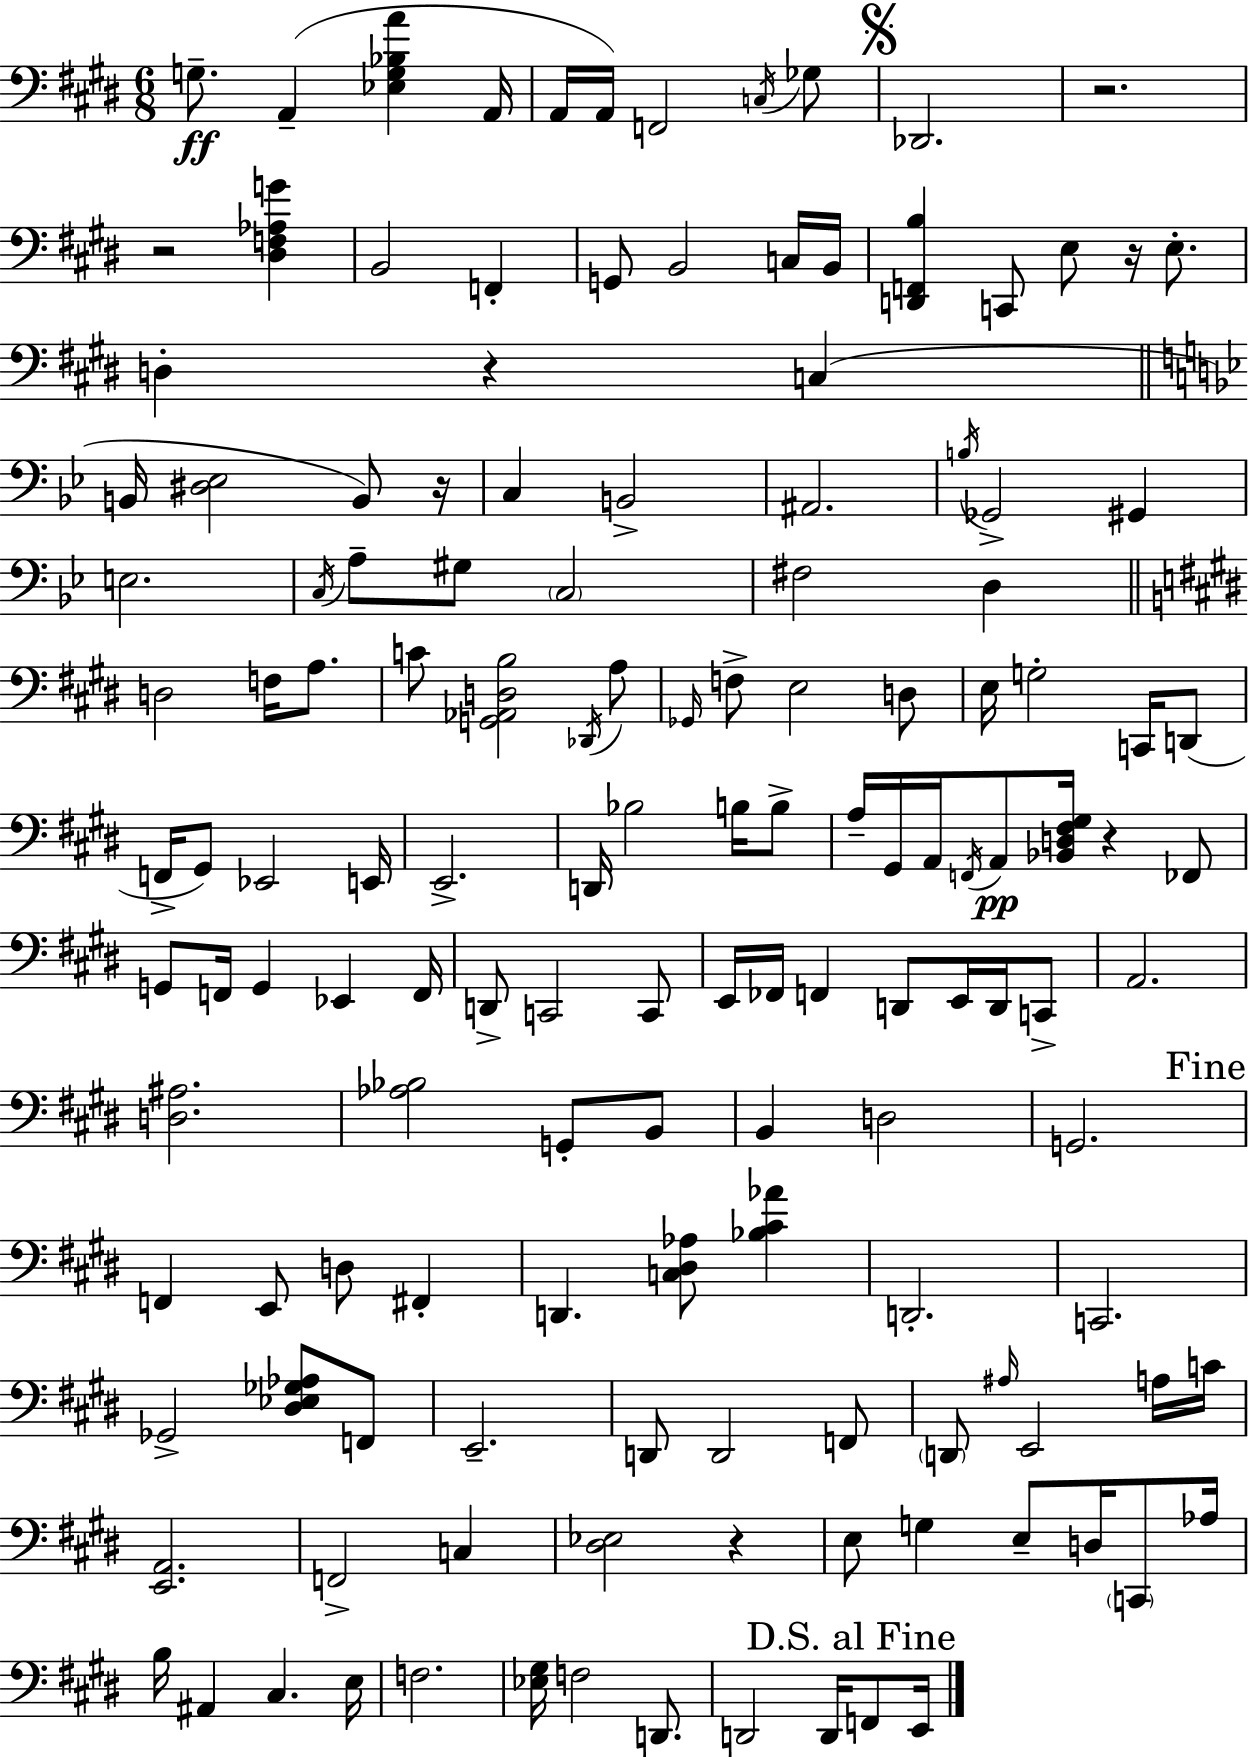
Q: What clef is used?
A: bass